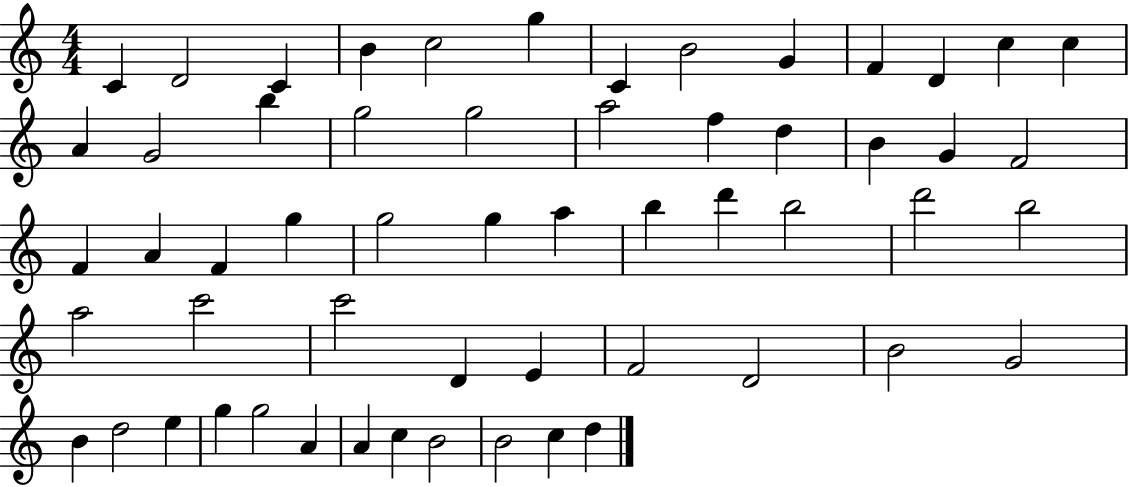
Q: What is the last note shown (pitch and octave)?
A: D5